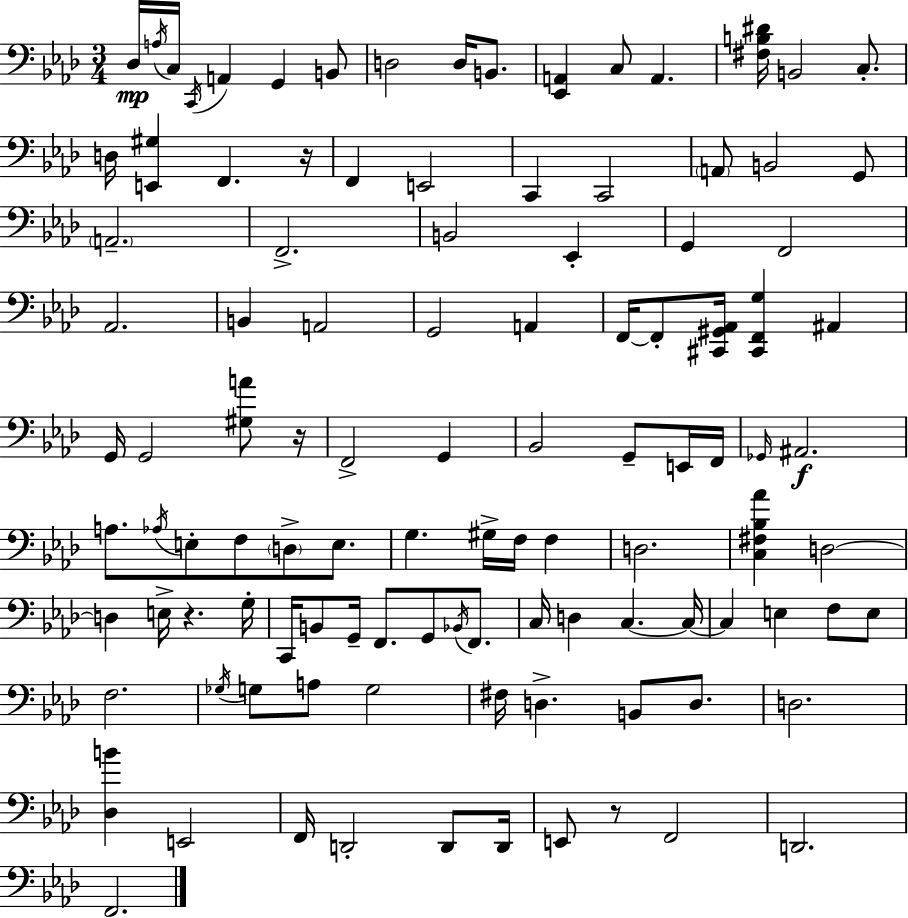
X:1
T:
M:3/4
L:1/8
K:Fm clef=bass
!mp!D,/2 {/=A,/2} C,/2 {/C,,/2} =A,,2 G,,2 =B,, | =D,4 =D,/2 =B,,3/2 | [E,,=A,,]2 C, =A,,3 | [^F,=B,^D]/2 =B,,4 .C,3/2 |
=D,/2 [=E,,^G,]2 F,,3 z/2 | F,,2 =E,,4 | C,,2 C,,4 | =A,, =B,,4 G,, |
!tenuto!=A,,6 | !accent!F,,6 | =B,,4 .E,,2 | G,,2 F,,4 |
A,,6 | =B,,2 =A,,4 | G,,4 =A,,2 | F,,/2- .F,, [^C,,^G,,A,,]/2 [^C,,F,,=G,]2 ^A,,2 |
G,,/2 G,,4 [^G,=A] z/2 | !accent!F,,4 G,,2 | B,,4 !tenuto!G,, =E,,/2 F,,/2 | {_G,,/2} !f!^A,,6 |
=A,3/2 {/_A,/2} .=E, F, !accent!=D, =E,3/2 | G,3 !accent!^G,/2 F,/2 F,2 | =D,6 | [C,^F,B,A]2 =D,4- |
=D,2 !accent!=E,/2 z3 .G,/2 | C,,/2 =B,, !tenuto!G,,/2 F,,3/2 G,, {/_B,,/2} F,,3/2 | C,/2 =D,2 C,3- C,/2- | C,2 =E,2 F, =E, |
F,6 | {/_G,/2} =G, =A, =G,4 | ^F,/2 !accent!=D,3 =B,, =D,3/2 | =D,6 |
[D,=B]2 =E,,4 | F,,/2 .=D,,4 =D,, =D,,/2 | =E,, z F,,4 | =D,,6 |
F,,6 |]